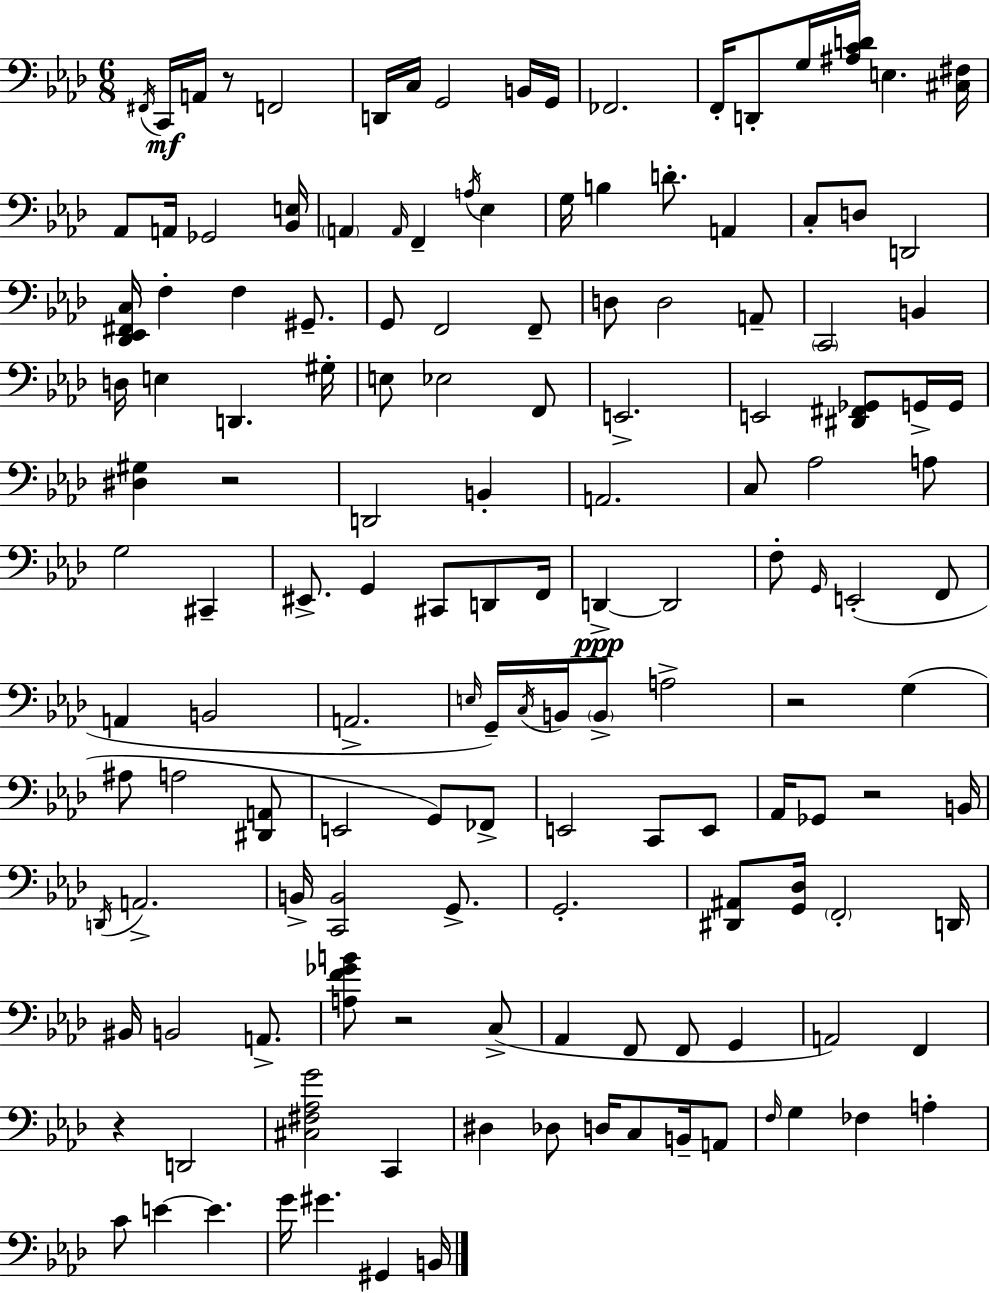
{
  \clef bass
  \numericTimeSignature
  \time 6/8
  \key f \minor
  \acciaccatura { fis,16 }\mf c,16 a,16 r8 f,2 | d,16 c16 g,2 b,16 g,16 | fes,2. | f,16-. d,8-. g16 <ais c' d'>16 e4. <cis fis>16 | \break aes,8 a,16 ges,2 <bes, e>16 | \parenthesize a,4 \grace { a,16 } f,4-- \acciaccatura { a16 } ees4 | g16 b4 d'8.-. a,4 | c8-. d8 d,2 | \break <des, ees, fis, c>16 f4-. f4 gis,8.-- | g,8 f,2 f,8-- | d8 d2 a,8-- | \parenthesize c,2 b,4 | \break d16 e4 d,4. gis16-. | e8 ees2 f,8 | e,2.-> | e,2 <dis, fis, ges,>8 g,16-> g,16 | \break <dis gis>4 r2 | d,2 b,4-. | a,2. | c8 aes2 a8 | \break g2 cis,4-- | eis,8.-> g,4 cis,8 d,8 f,16 | d,4->~\ppp d,2 | f8-. \grace { g,16 } e,2-.( f,8 | \break a,4 b,2 | a,2.-> | \grace { e16 }) g,16-- \acciaccatura { c16 } b,16 \parenthesize b,8-> a2-> | r2 g4( | \break ais8 a2 <dis, a,>8 | e,2 g,8) fes,8-> | e,2 c,8 e,8 | aes,16 ges,8 r2 b,16 | \break \acciaccatura { d,16 } a,2.-> | b,16-> <c, b,>2 g,8.-> | g,2.-. | <dis, ais,>8 <g, des>16 \parenthesize f,2-. d,16 | \break bis,16 b,2 a,8.-> | <a f' ges' b'>8 r2 c8->( | aes,4 f,8 f,8 g,4 | a,2) f,4 | \break r4 d,2 | <cis fis aes g'>2 c,4 | dis4 des8 d16 c8 b,16-- a,8 | \grace { f16 } g4 fes4 a4-. | \break c'8 e'4~ e'4. | g'16 gis'4. gis,4 b,16 | \bar "|."
}